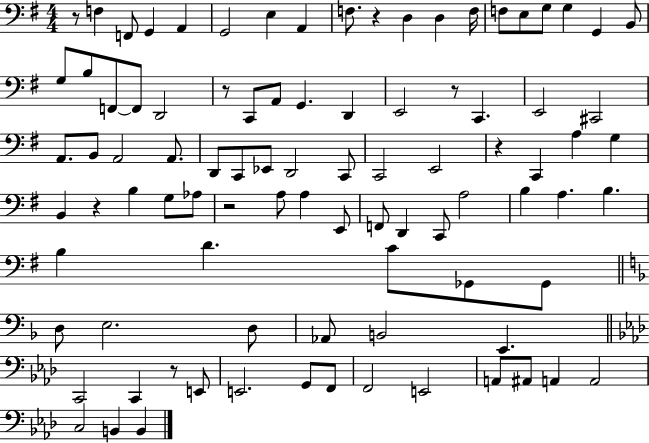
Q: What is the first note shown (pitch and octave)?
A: F3